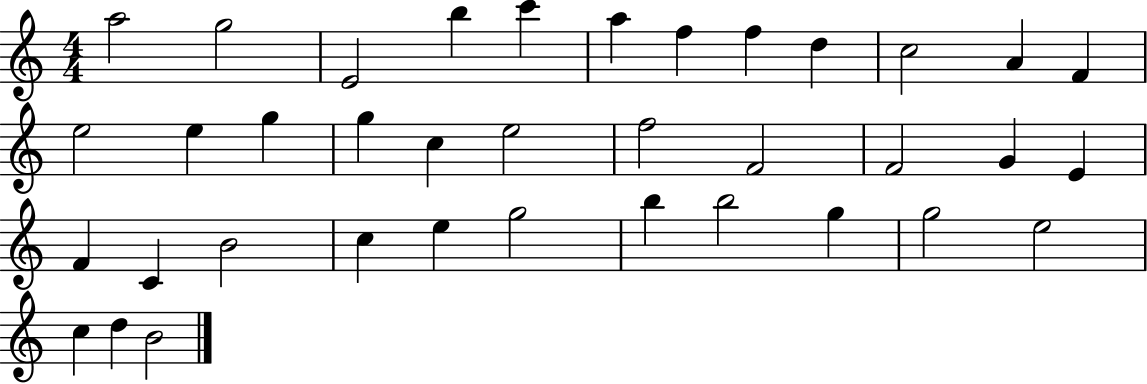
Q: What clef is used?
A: treble